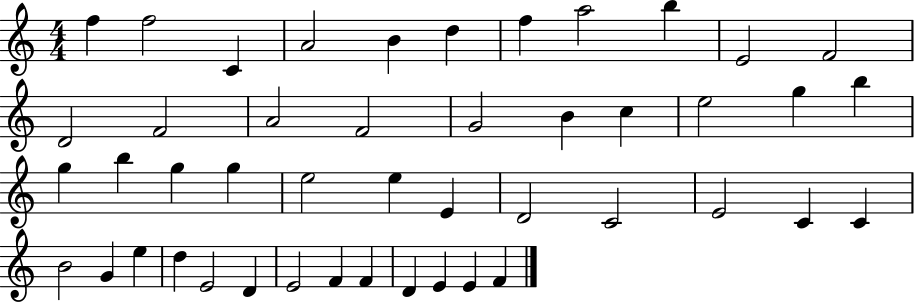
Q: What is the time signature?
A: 4/4